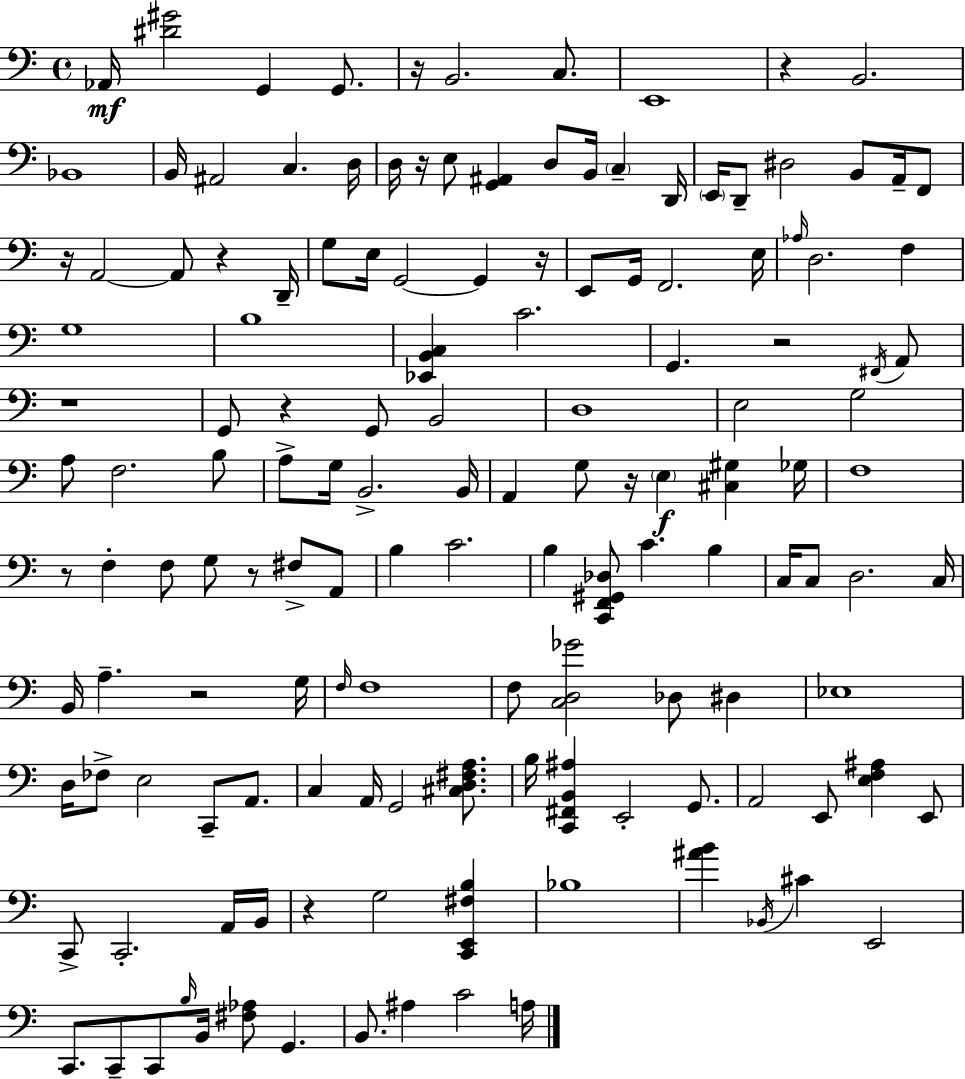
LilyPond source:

{
  \clef bass
  \time 4/4
  \defaultTimeSignature
  \key a \minor
  aes,16\mf <dis' gis'>2 g,4 g,8. | r16 b,2. c8. | e,1 | r4 b,2. | \break bes,1 | b,16 ais,2 c4. d16 | d16 r16 e8 <g, ais,>4 d8 b,16 \parenthesize c4-- d,16 | \parenthesize e,16 d,8-- dis2 b,8 a,16-- f,8 | \break r16 a,2~ a,8 r4 d,16-- | g8 e16 g,2~ g,4 r16 | e,8 g,16 f,2. e16 | \grace { aes16 } d2. f4 | \break g1 | b1 | <ees, b, c>4 c'2. | g,4. r2 \acciaccatura { fis,16 } a,8 | \break r1 | g,8 r4 g,8 b,2 | d1 | e2 g2 | \break a8 f2. b8 | a8-> g16 b,2.-> b,16 | a,4 g8 r16 \parenthesize e4\f <cis gis>4 ges16 | f1 | \break r8 f4-. f8 g8 r8 fis8-> a,8 | b4 c'2. | b4 <c, f, gis, des>8 c'4. b4 | c16 c8 d2. c16 | \break b,16 a4.-- r2 g16 | \grace { f16 } f1 | f8 <c d ges'>2 des8 dis4 | ees1 | \break d16 fes8-> e2 c,8-- a,8. | c4 a,16 g,2 <cis d fis a>8. | b16 <c, fis, b, ais>4 e,2-. g,8. | a,2 e,8 <e f ais>4 e,8 | \break c,8-> c,2.-. a,16 b,16 | r4 g2 <c, e, fis b>4 | bes1 | <ais' b'>4 \acciaccatura { bes,16 } cis'4 e,2 | \break c,8. c,8-- c,8 \grace { b16 } b,16 <fis aes>8 g,4. | b,8. ais4 c'2 a16 | \bar "|."
}